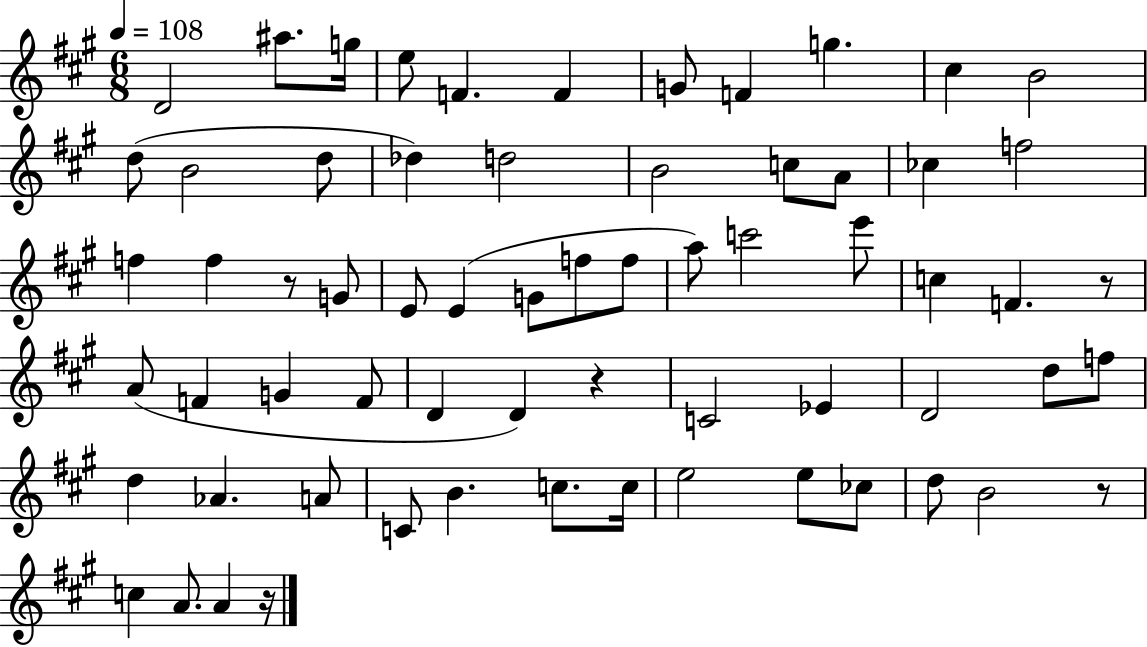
X:1
T:
M:6/8
L:1/8
Q:1/4=108
K:A
D4 ^a3/2 =g/2 | e =F3 =F2 | =G =F2 =g3 | c2 B4 |
(d B4 d | _d2) =d4 | B4 =c A | _c2 =f4 |
=f2 =f2 z =G | E (E2 =G =f =f | a) =c'4 e' | =c2 =F3 z |
(A =F2 =G2 =F | D2 D2) z2 | =C4 _E2 | D4 d =f |
d2 _A3 =A | =C B3 =c3/2 =c/2 | e4 e _c | d B4 z |
=c2 A3/2 A2 z/2 |]